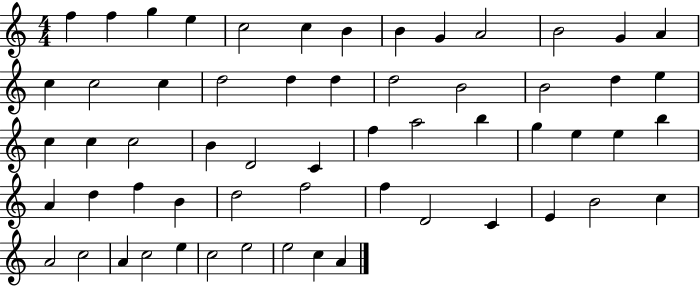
{
  \clef treble
  \numericTimeSignature
  \time 4/4
  \key c \major
  f''4 f''4 g''4 e''4 | c''2 c''4 b'4 | b'4 g'4 a'2 | b'2 g'4 a'4 | \break c''4 c''2 c''4 | d''2 d''4 d''4 | d''2 b'2 | b'2 d''4 e''4 | \break c''4 c''4 c''2 | b'4 d'2 c'4 | f''4 a''2 b''4 | g''4 e''4 e''4 b''4 | \break a'4 d''4 f''4 b'4 | d''2 f''2 | f''4 d'2 c'4 | e'4 b'2 c''4 | \break a'2 c''2 | a'4 c''2 e''4 | c''2 e''2 | e''2 c''4 a'4 | \break \bar "|."
}